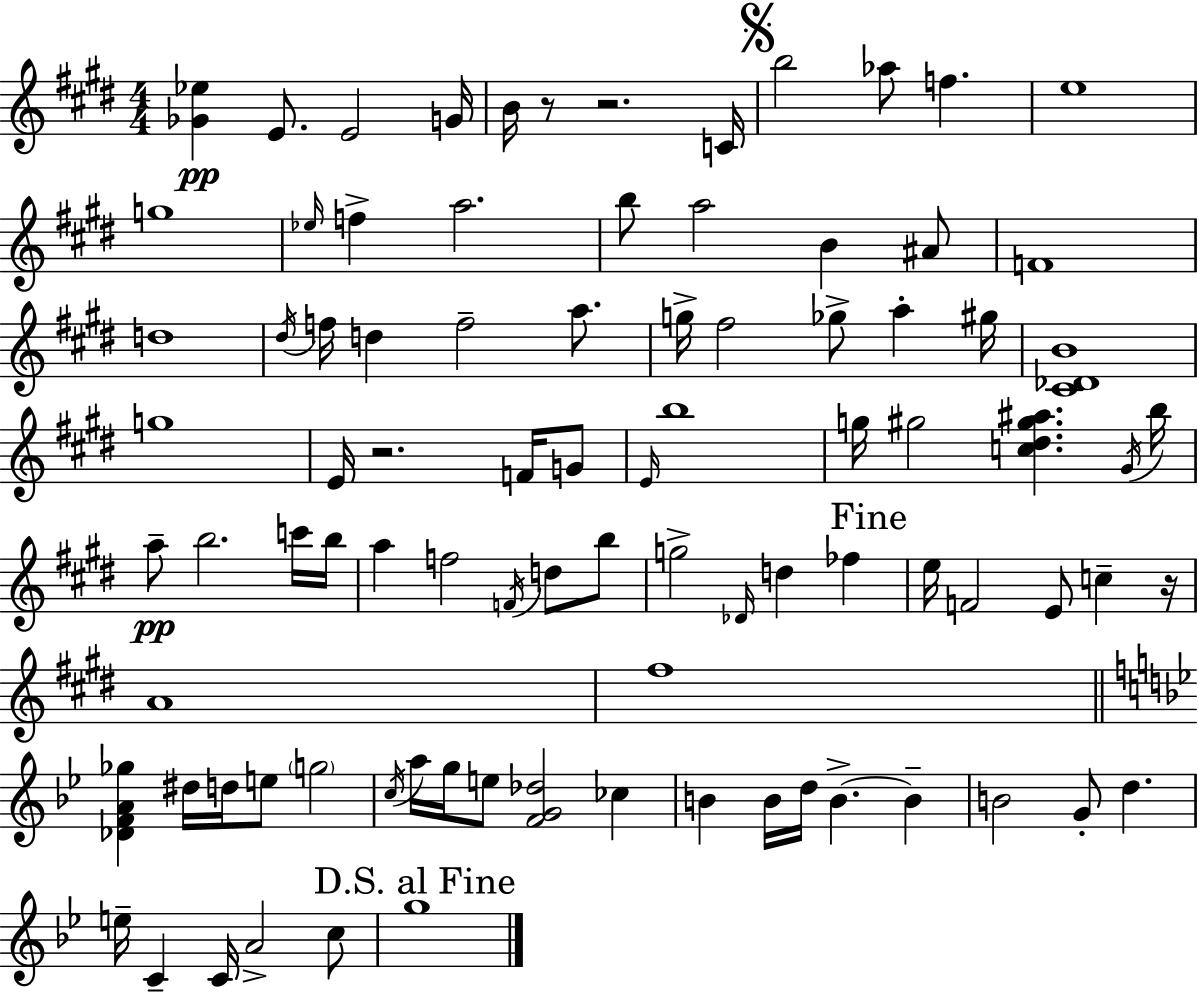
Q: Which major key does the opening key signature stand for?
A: E major